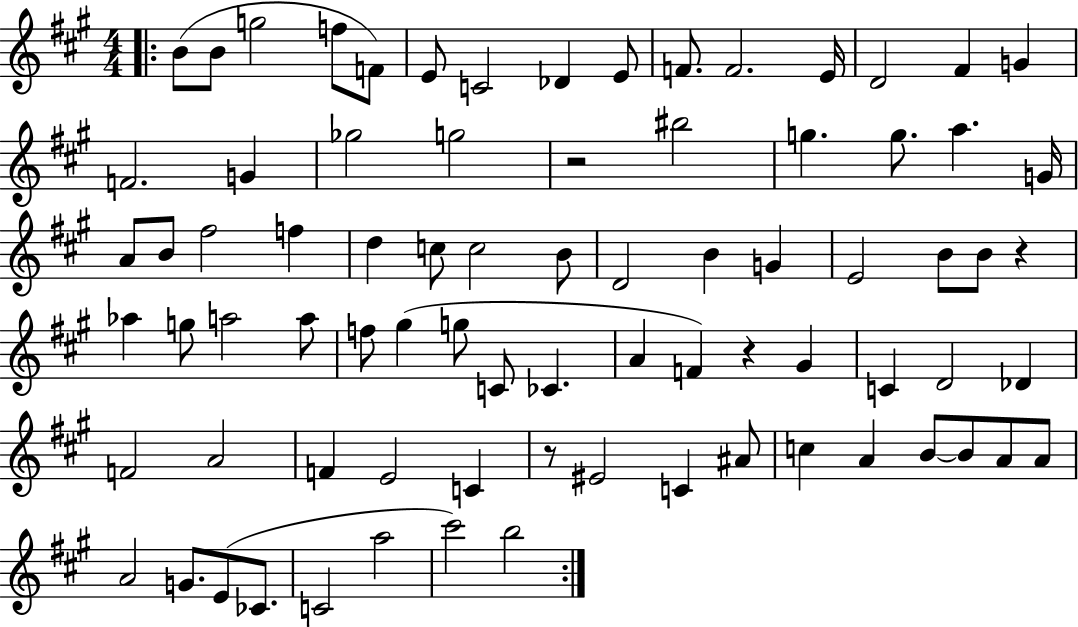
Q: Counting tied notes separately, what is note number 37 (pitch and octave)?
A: B4